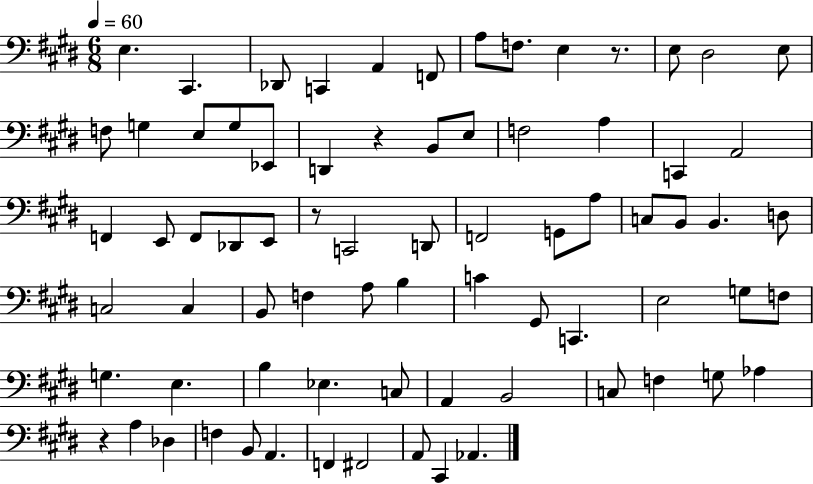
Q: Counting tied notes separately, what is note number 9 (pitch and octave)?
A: E3